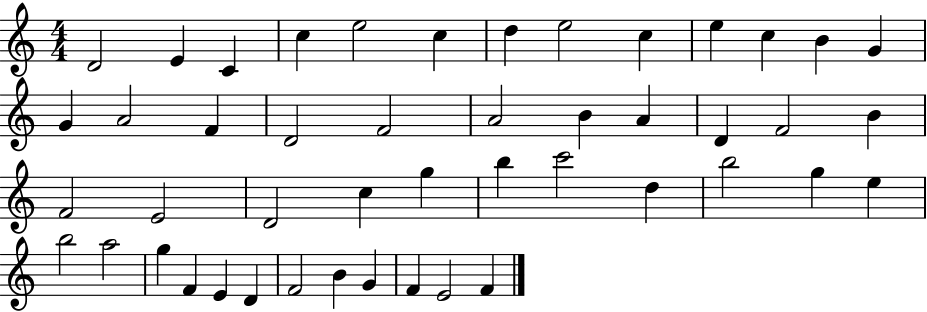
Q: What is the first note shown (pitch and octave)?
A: D4